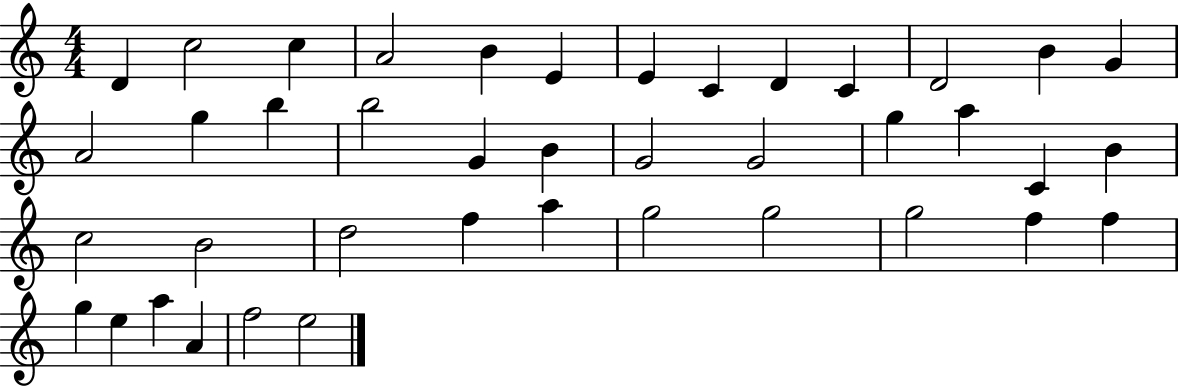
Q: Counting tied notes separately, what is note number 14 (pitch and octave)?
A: A4